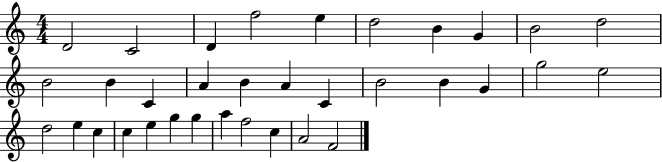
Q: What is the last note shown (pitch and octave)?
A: F4